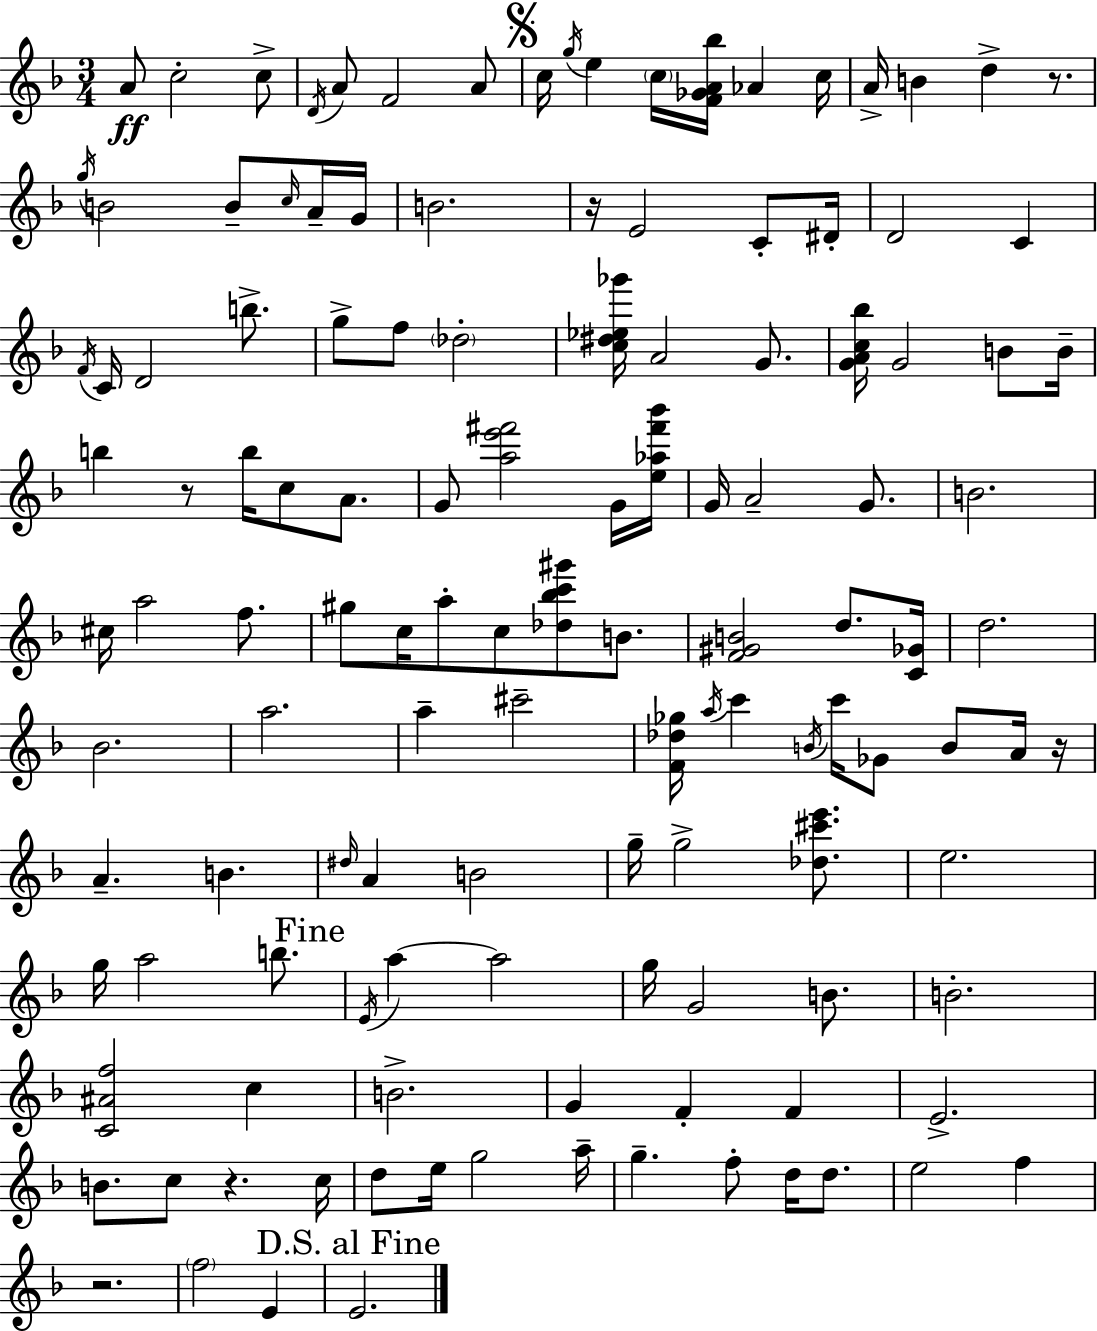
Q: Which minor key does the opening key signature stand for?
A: D minor